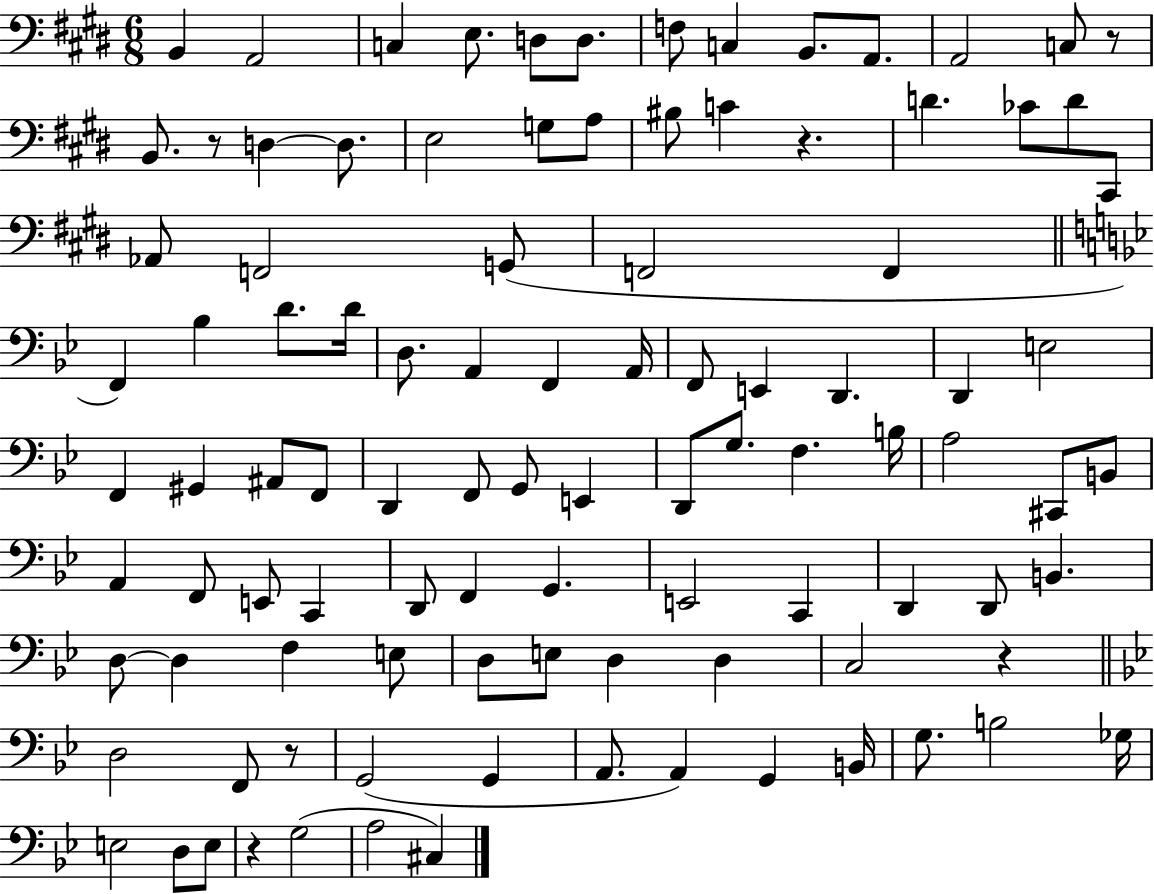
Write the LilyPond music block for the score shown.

{
  \clef bass
  \numericTimeSignature
  \time 6/8
  \key e \major
  b,4 a,2 | c4 e8. d8 d8. | f8 c4 b,8. a,8. | a,2 c8 r8 | \break b,8. r8 d4~ d8. | e2 g8 a8 | bis8 c'4 r4. | d'4. ces'8 d'8 cis,8 | \break aes,8 f,2 g,8( | f,2 f,4 | \bar "||" \break \key g \minor f,4) bes4 d'8. d'16 | d8. a,4 f,4 a,16 | f,8 e,4 d,4. | d,4 e2 | \break f,4 gis,4 ais,8 f,8 | d,4 f,8 g,8 e,4 | d,8 g8. f4. b16 | a2 cis,8 b,8 | \break a,4 f,8 e,8 c,4 | d,8 f,4 g,4. | e,2 c,4 | d,4 d,8 b,4. | \break d8~ d4 f4 e8 | d8 e8 d4 d4 | c2 r4 | \bar "||" \break \key bes \major d2 f,8 r8 | g,2( g,4 | a,8. a,4) g,4 b,16 | g8. b2 ges16 | \break e2 d8 e8 | r4 g2( | a2 cis4) | \bar "|."
}